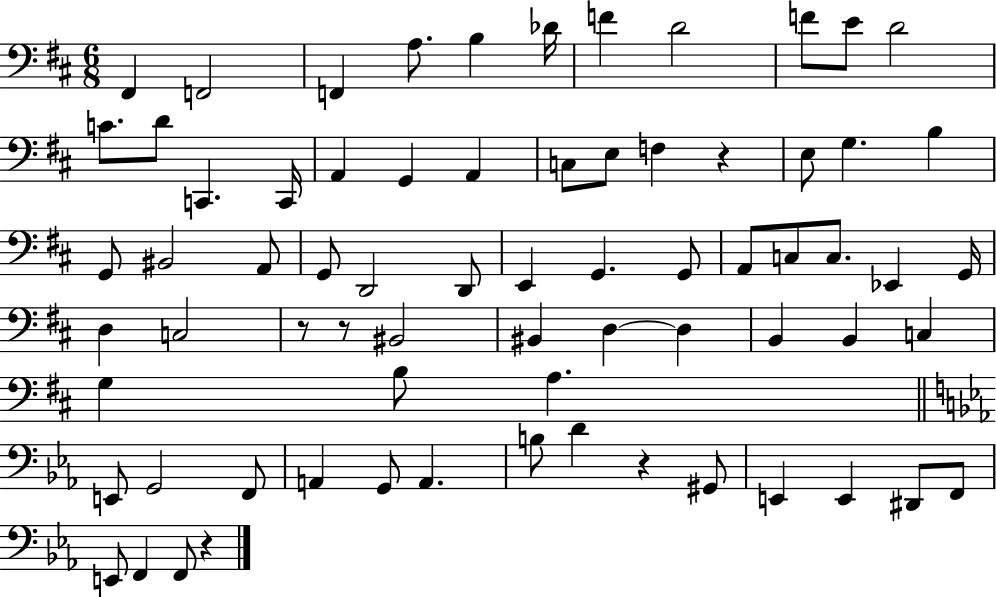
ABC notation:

X:1
T:
M:6/8
L:1/8
K:D clef=bass
F,,2 =F,,4 | =F,,2 A,3/2 B,2 _D/2 | =F2 D4 | =F E D4 |
=C3/2 D =C,,3 =C,,/2 | A,,2 G,,2 A,,2 | =C, E, =F,2 z2 | E, G,3 B,2 |
G,, ^B,,4 A,, | G,, D,,4 D,, | E,,2 G,,3 G,, | A,, =C, =C,3/2 _E,,2 G,,/2 |
D,2 =C,4 | z z ^B,,4 | ^B,,2 D,2- D,2 | B,,2 B,,2 =C,2 |
G,2 B, A,3 ||
K:Eb clef=bass
=E,, G,,4 F,, | =A,,2 G,, =A,,3 | =B, D2 z2 ^G,, | =E,,2 =E,,2 ^D,, F,, |
=E,, F,,2 F,, z2 |]